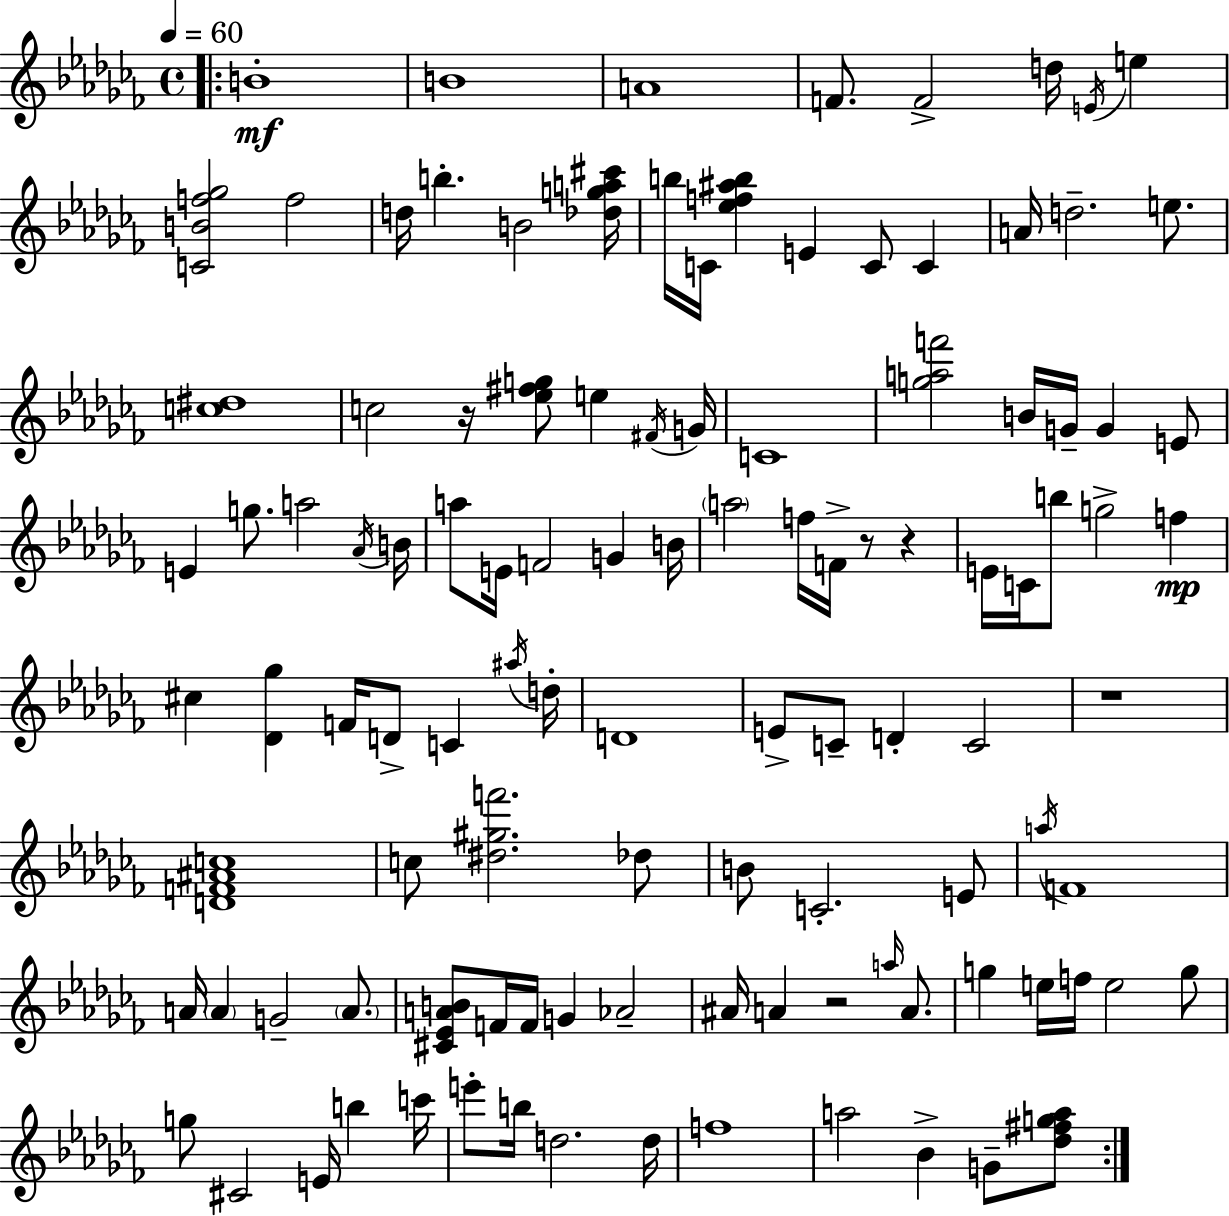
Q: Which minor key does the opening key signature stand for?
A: Ab minor